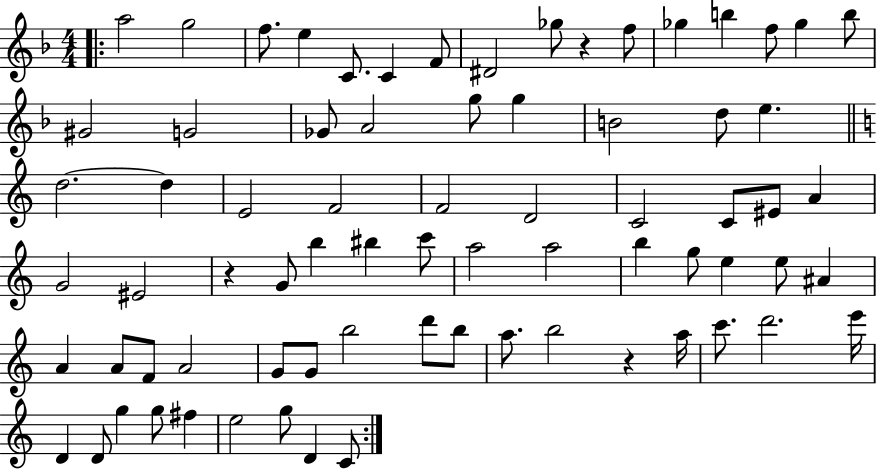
X:1
T:
M:4/4
L:1/8
K:F
|: a4 g4 | f3/2 e2 C3/2 C2 F | ^D4 _g z2 f | _g2 =b2 f _g2 =b |
^G4 =G4 | _G A4 =g =g2 | =B4 d e3 ||
K:C
d6- d2 | E4 F4 | F4 D4 | C4 C ^E A2 |
G4 ^E4 | z2 G b2 ^b2 c' | a4 a4 | b2 g e2 e ^A2 |
A2 A F A4 | G G b4 d' b | a3/2 b4 z2 a/2 | c'3/2 d'6 e'/2 |
D2 D g2 g ^f2 | e4 g D2 C :|